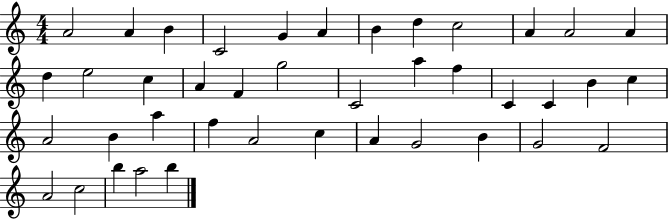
{
  \clef treble
  \numericTimeSignature
  \time 4/4
  \key c \major
  a'2 a'4 b'4 | c'2 g'4 a'4 | b'4 d''4 c''2 | a'4 a'2 a'4 | \break d''4 e''2 c''4 | a'4 f'4 g''2 | c'2 a''4 f''4 | c'4 c'4 b'4 c''4 | \break a'2 b'4 a''4 | f''4 a'2 c''4 | a'4 g'2 b'4 | g'2 f'2 | \break a'2 c''2 | b''4 a''2 b''4 | \bar "|."
}